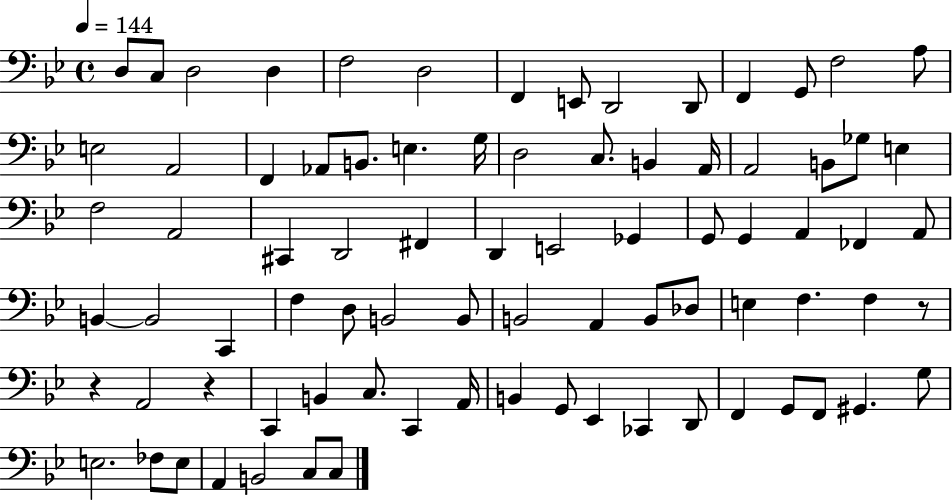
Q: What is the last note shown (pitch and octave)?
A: C3